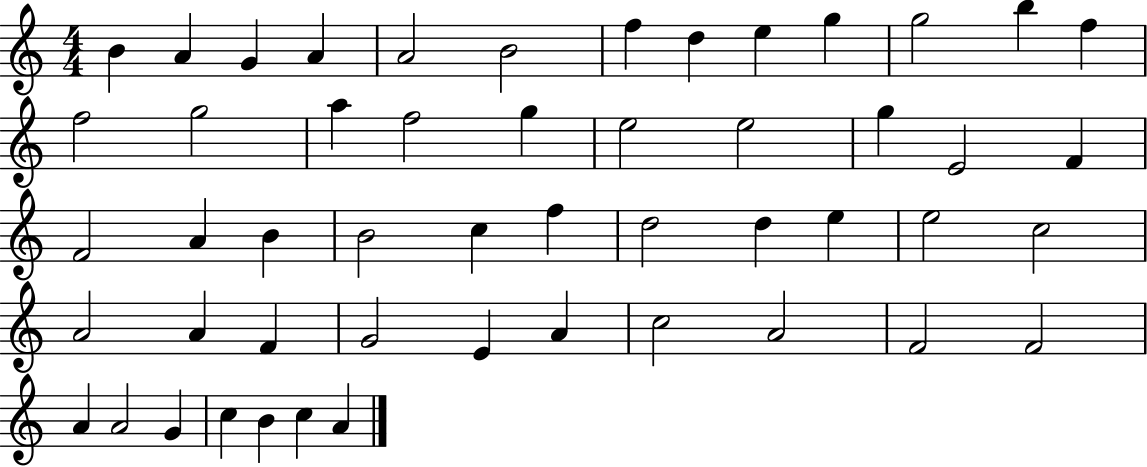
X:1
T:
M:4/4
L:1/8
K:C
B2 A2 G2 A2 | A4 B4 | f2 d2 e2 g2 | g4 b2 f2 |
f4 g4 | a2 f4 g2 | e4 e4 | g2 E4 F2 |
F4 A2 B2 | B4 c2 f2 | d4 d2 e2 | e4 c4 |
A4 A2 F2 | G4 E2 A2 | c4 A4 | F4 F4 |
A2 A4 G2 | c2 B2 c2 A2 |]